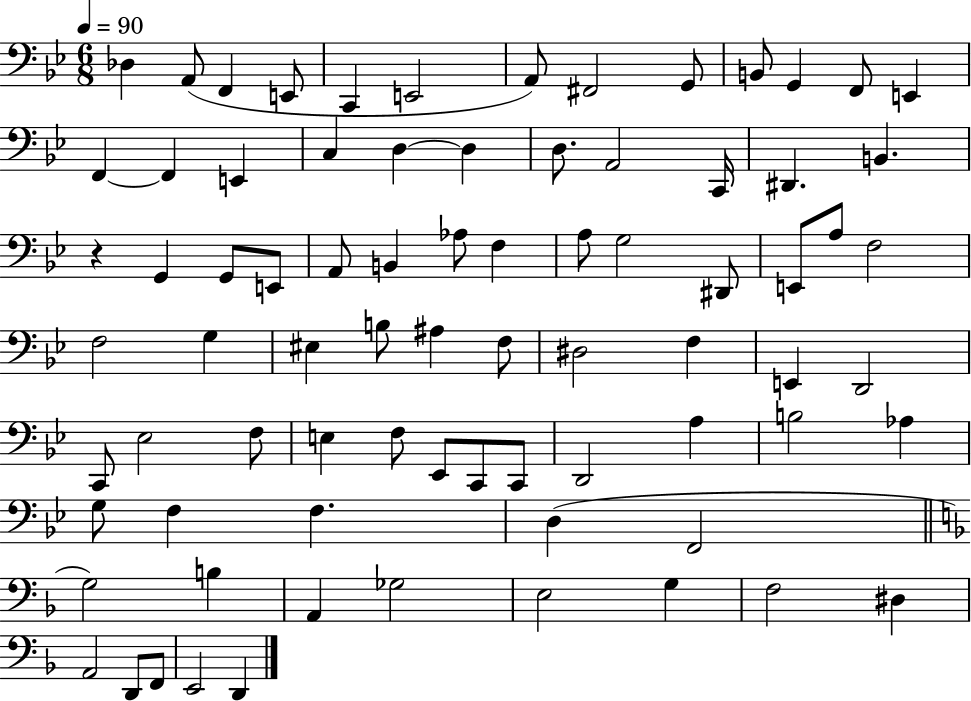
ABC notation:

X:1
T:
M:6/8
L:1/8
Q:1/4=90
K:Bb clef=bass
_D,2 (A,, F,,2 =E,, | C,,2 =E,,4 | A,,) ^F,,4 G,, | =B,, G,,2 F,, =E,,2 |
F,,2- F,,2 =E,,2 | C,2 D,2- D,2 | D,3/2 A,,4 C,,/2 | ^D,,3 =B,,3 |
z2 G,,2 G,, =E,, | A,, =B,,2 _A, F,2 | A, G,4 ^D,, | =E,, A, F,4 |
F,4 G,2 | ^E,2 =B, ^A,2 F, | ^D,4 F,2 | =E,,2 D,,4 |
C,, E,4 F, | =E,2 F, _E,, C,, C,, | D,,4 A,2 | =B,4 _A,2 |
G, F,2 F,3 | (D,2 F,,4 ||
K:F clef=bass
G,4) =B,2 | A,,2 _G,4 | E,4 G,2 | F,4 ^D,2 |
A,,4 D,, F,, | E,,4 D,,2 |]